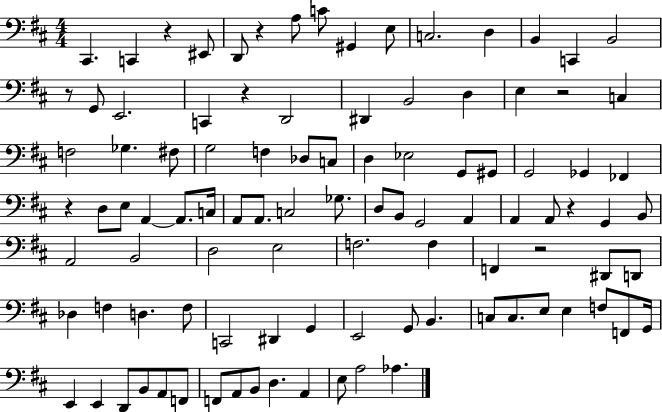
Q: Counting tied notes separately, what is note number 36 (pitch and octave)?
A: Fb2